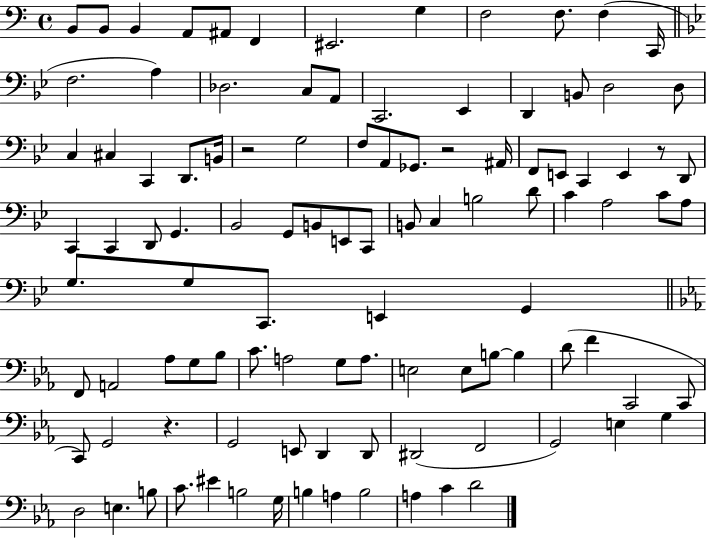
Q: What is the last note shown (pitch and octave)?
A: D4